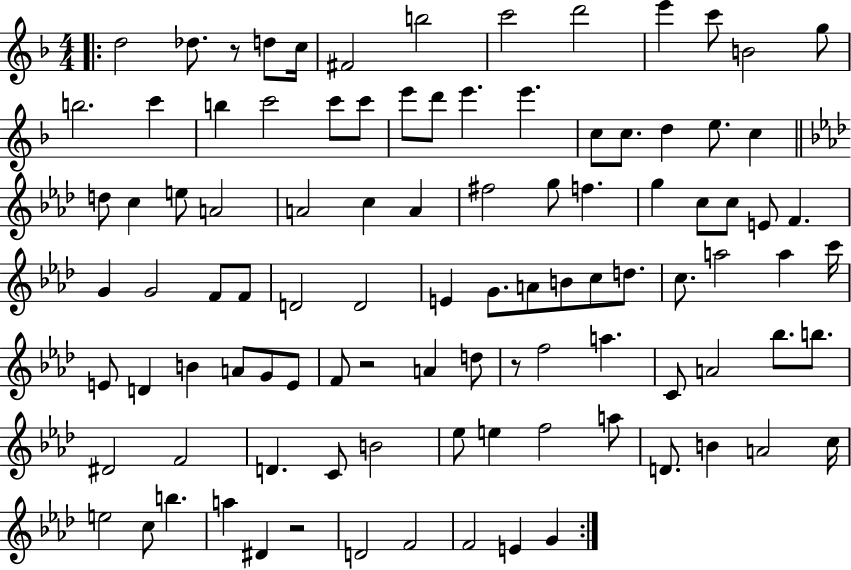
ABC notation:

X:1
T:
M:4/4
L:1/8
K:F
|: d4 _d3/2 z =d c/2 | ^F4 =b4 | c'4 d'4 | e'2 c' =B4 g |
=b6 c'2 | =b2 c'4 c' c' | e' d' e'3 e'3 | c c3/2 d2 e3/2 c2 ||
K:Fm
=d c2 =e =A4 | =A4 c2 =A2 | ^f4 g =f3 | g2 c c =E F3 |
G2 G4 F F | =D4 =D4 | =E2 G3/2 =A =B c =d3/2 | c3/2 =a4 =a2 c'/2 |
=E =D2 =B2 =A G =E | F z4 =A2 =d | z f4 =a3 | C =A4 b3/2 =b3/2 |
^D4 F4 | =D3 C =B4 | e =e2 f4 =a | =D3/2 =B2 =A4 c/2 |
=e4 c =b3 | =a2 ^D2 z4 | =D4 F4 | F4 =E2 G2 :|